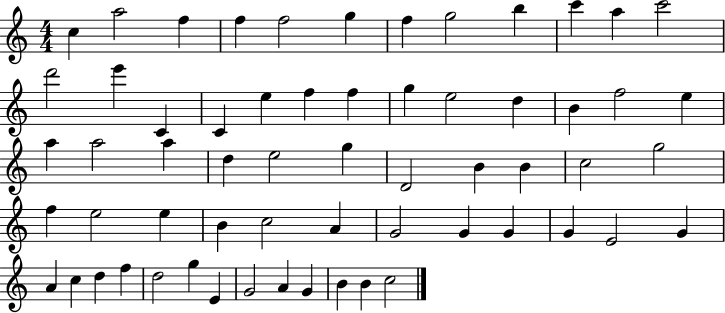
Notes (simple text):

C5/q A5/h F5/q F5/q F5/h G5/q F5/q G5/h B5/q C6/q A5/q C6/h D6/h E6/q C4/q C4/q E5/q F5/q F5/q G5/q E5/h D5/q B4/q F5/h E5/q A5/q A5/h A5/q D5/q E5/h G5/q D4/h B4/q B4/q C5/h G5/h F5/q E5/h E5/q B4/q C5/h A4/q G4/h G4/q G4/q G4/q E4/h G4/q A4/q C5/q D5/q F5/q D5/h G5/q E4/q G4/h A4/q G4/q B4/q B4/q C5/h